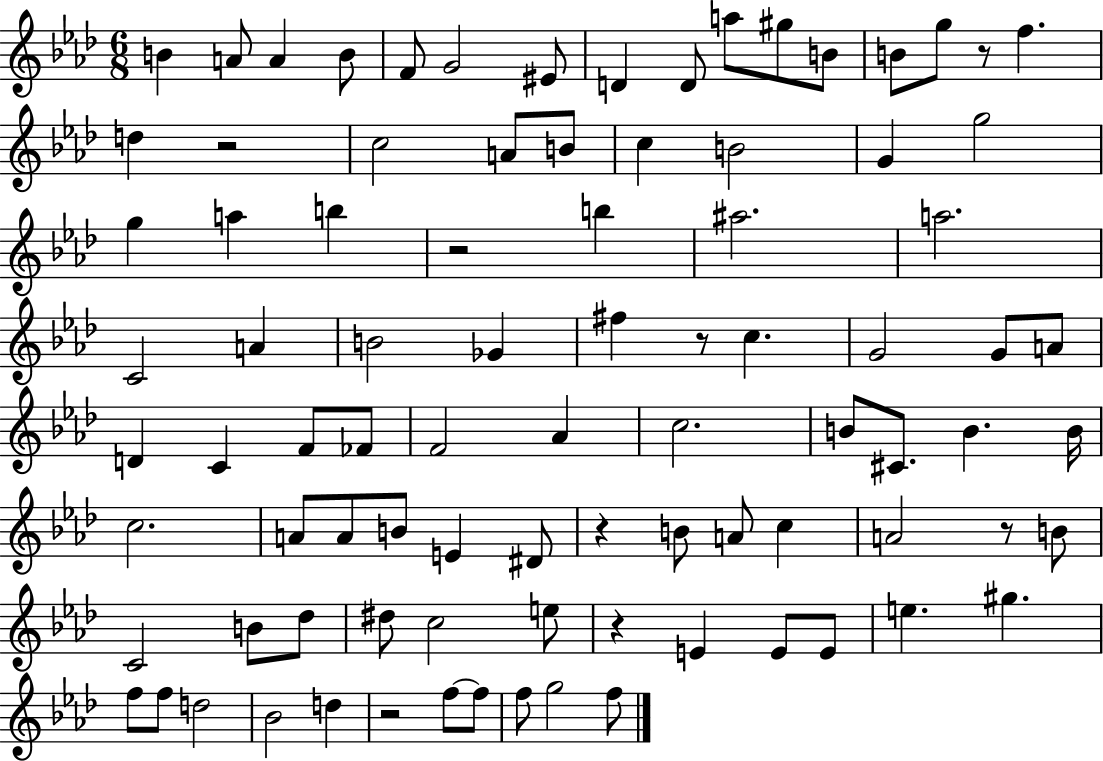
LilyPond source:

{
  \clef treble
  \numericTimeSignature
  \time 6/8
  \key aes \major
  b'4 a'8 a'4 b'8 | f'8 g'2 eis'8 | d'4 d'8 a''8 gis''8 b'8 | b'8 g''8 r8 f''4. | \break d''4 r2 | c''2 a'8 b'8 | c''4 b'2 | g'4 g''2 | \break g''4 a''4 b''4 | r2 b''4 | ais''2. | a''2. | \break c'2 a'4 | b'2 ges'4 | fis''4 r8 c''4. | g'2 g'8 a'8 | \break d'4 c'4 f'8 fes'8 | f'2 aes'4 | c''2. | b'8 cis'8. b'4. b'16 | \break c''2. | a'8 a'8 b'8 e'4 dis'8 | r4 b'8 a'8 c''4 | a'2 r8 b'8 | \break c'2 b'8 des''8 | dis''8 c''2 e''8 | r4 e'4 e'8 e'8 | e''4. gis''4. | \break f''8 f''8 d''2 | bes'2 d''4 | r2 f''8~ f''8 | f''8 g''2 f''8 | \break \bar "|."
}